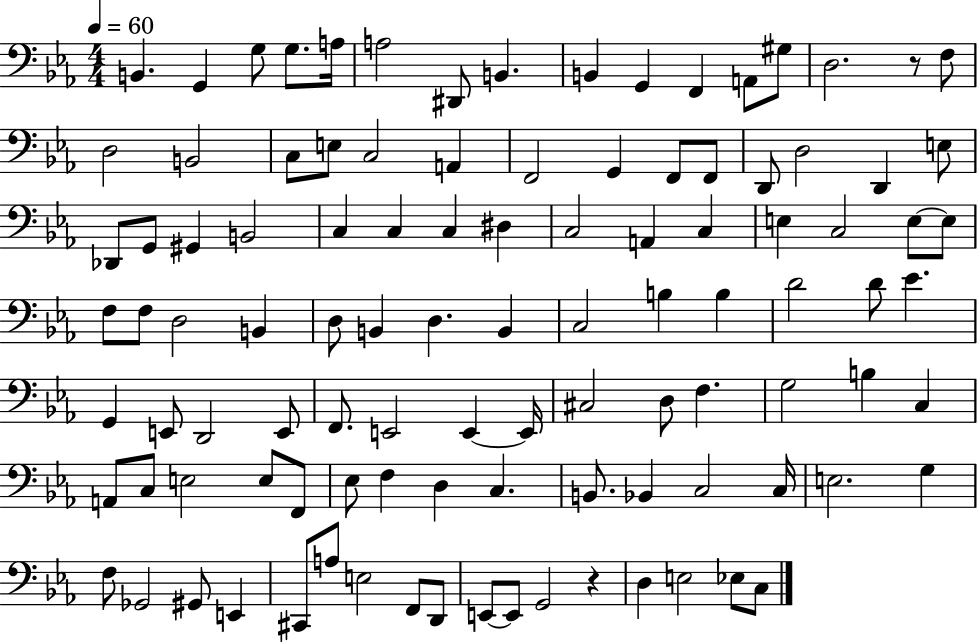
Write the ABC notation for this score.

X:1
T:
M:4/4
L:1/8
Q:1/4=60
K:Eb clef=bass
=B,,3 G,,2 G, G,3/2 =A,/2 | =A,4 ^D,, =B,,3 | =B,,2 G,,2 F,,2 =A,, ^G, | D,6 z F, |
D,4 =B,,4 | C, =E, C,4 =A,,2 | F,,4 G,,2 F,, F,, | D,, D,4 D,,2 =E, |
_D,, G,, ^G,,2 =B,,4 | C,2 C,2 C,2 ^D,2 | C,4 =A,,2 C,2 | =E,2 C,4 =E,- =E, |
F, F, D,4 =B,,2 | D, =B,,2 D,3 =B,,2 | C,4 =B,2 =B,2 | D4 D E3 |
G,,2 =E,, D,,4 =E,, | F,,3/2 =E,,4 =E,,2- =E,,/2 | ^C,4 D, F,3 | G,4 =B,2 C,2 |
=A,, C, =E,4 =E, F,, | E, F,2 D,2 C,3 | =B,,3/2 _B,,2 C,4 C,/2 | =E,6 G,2 |
F, _G,,4 ^G,, =E,,2 | ^C,, =A, =E,4 F,, D,, | =E,,- =E,, G,,4 z2 | D,2 =E,4 _E, C, |]